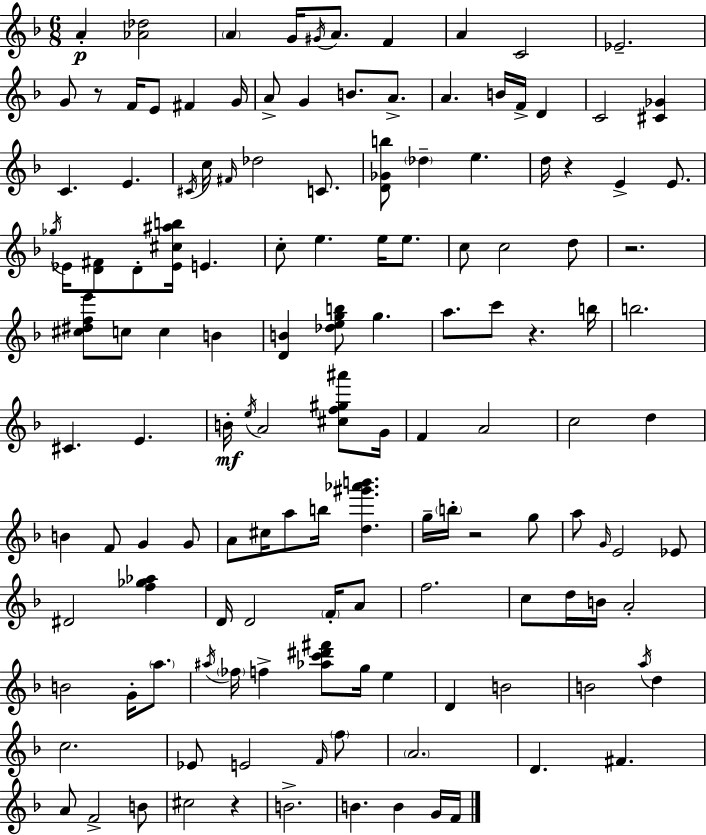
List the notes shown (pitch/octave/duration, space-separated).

A4/q [Ab4,Db5]/h A4/q G4/s {G#4/s} A4/e. F4/q A4/q C4/h Eb4/h. G4/e R/e F4/s E4/e F#4/q G4/s A4/e G4/q B4/e. A4/e. A4/q. B4/s F4/s D4/q C4/h [C#4,Gb4]/q C4/q. E4/q. {C#4/s} C5/s {F#4/s} Db5/h C4/e. [D4,Gb4,B5]/e Db5/q E5/q. D5/s R/q E4/q E4/e. {Gb5/s} Eb4/s [D4,F#4]/e D4/e [Eb4,C#5,A#5,B5]/s E4/q. C5/e E5/q. E5/s E5/e. C5/e C5/h D5/e R/h. [C#5,D#5,F5,E6]/e C5/e C5/q B4/q [D4,B4]/q [Db5,E5,G5,B5]/e G5/q. A5/e. C6/e R/q. B5/s B5/h. C#4/q. E4/q. B4/s {E5/s} A4/h [C#5,F5,G#5,A#6]/e G4/s F4/q A4/h C5/h D5/q B4/q F4/e G4/q G4/e A4/e C#5/s A5/e B5/s [D5,G#6,Ab6,B6]/q. G5/s B5/s R/h G5/e A5/e {G4/s} E4/h Eb4/e D#4/h [F5,Gb5,Ab5]/q D4/s D4/h F4/s A4/e F5/h. C5/e D5/s B4/s A4/h B4/h G4/s A5/e. {A#5/s} Fb5/s F5/q [Ab5,C6,D#6,F#6]/e G5/s E5/q D4/q B4/h B4/h {A5/s} D5/q C5/h. Eb4/e E4/h {F4/s} F5/e A4/h. D4/q. F#4/q. A4/e F4/h B4/e C#5/h R/q B4/h. B4/q. B4/q G4/s F4/s